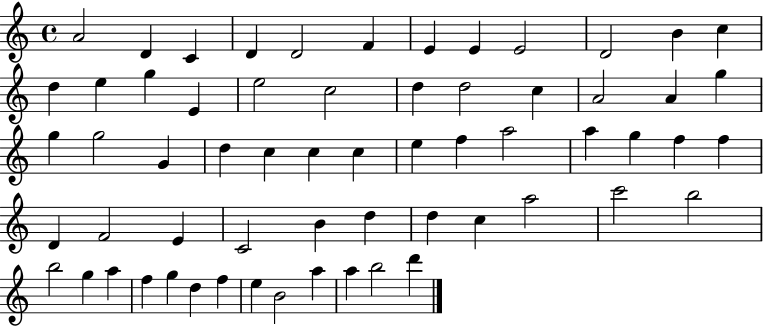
{
  \clef treble
  \time 4/4
  \defaultTimeSignature
  \key c \major
  a'2 d'4 c'4 | d'4 d'2 f'4 | e'4 e'4 e'2 | d'2 b'4 c''4 | \break d''4 e''4 g''4 e'4 | e''2 c''2 | d''4 d''2 c''4 | a'2 a'4 g''4 | \break g''4 g''2 g'4 | d''4 c''4 c''4 c''4 | e''4 f''4 a''2 | a''4 g''4 f''4 f''4 | \break d'4 f'2 e'4 | c'2 b'4 d''4 | d''4 c''4 a''2 | c'''2 b''2 | \break b''2 g''4 a''4 | f''4 g''4 d''4 f''4 | e''4 b'2 a''4 | a''4 b''2 d'''4 | \break \bar "|."
}